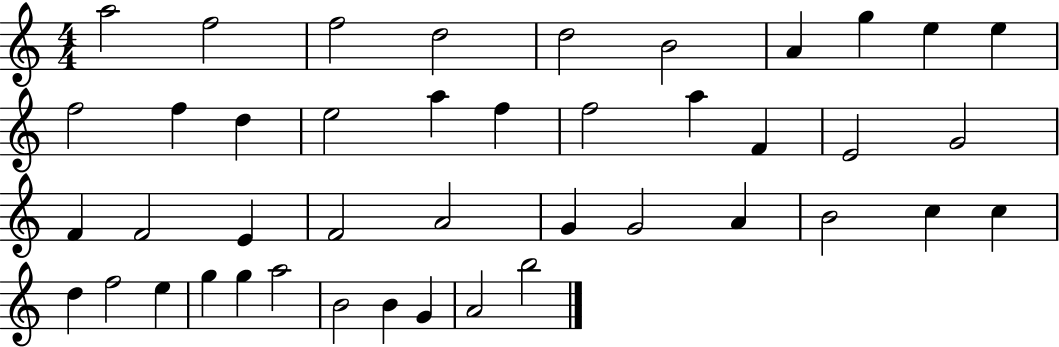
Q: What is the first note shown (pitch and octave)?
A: A5